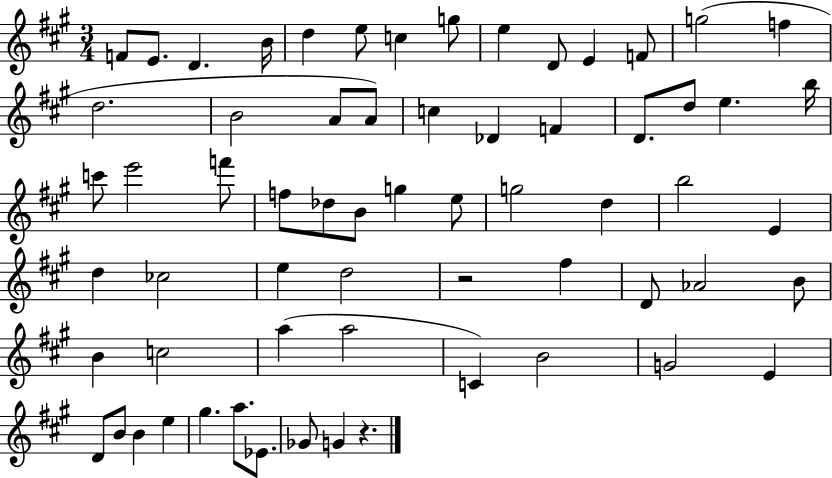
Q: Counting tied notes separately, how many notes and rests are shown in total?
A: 64